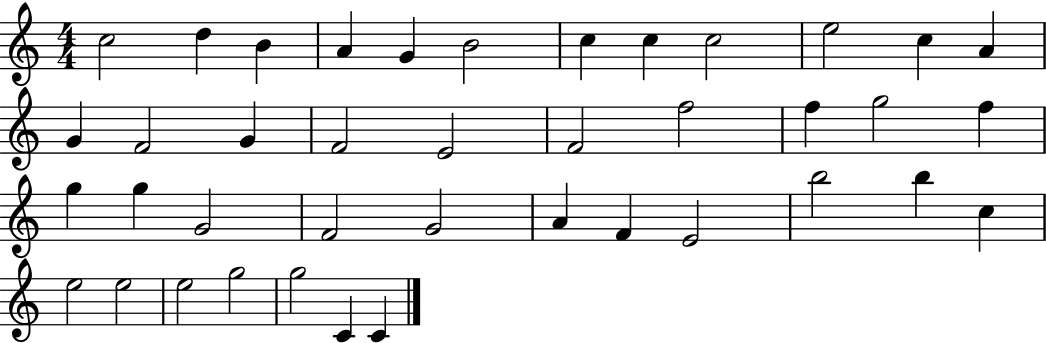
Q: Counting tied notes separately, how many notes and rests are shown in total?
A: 40